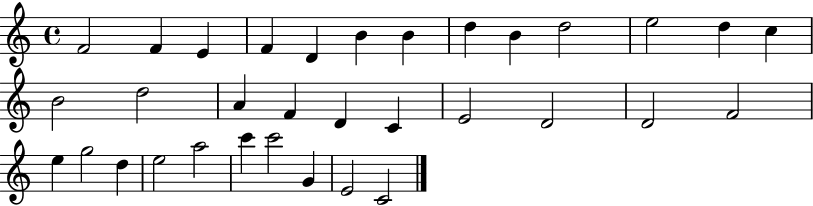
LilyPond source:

{
  \clef treble
  \time 4/4
  \defaultTimeSignature
  \key c \major
  f'2 f'4 e'4 | f'4 d'4 b'4 b'4 | d''4 b'4 d''2 | e''2 d''4 c''4 | \break b'2 d''2 | a'4 f'4 d'4 c'4 | e'2 d'2 | d'2 f'2 | \break e''4 g''2 d''4 | e''2 a''2 | c'''4 c'''2 g'4 | e'2 c'2 | \break \bar "|."
}